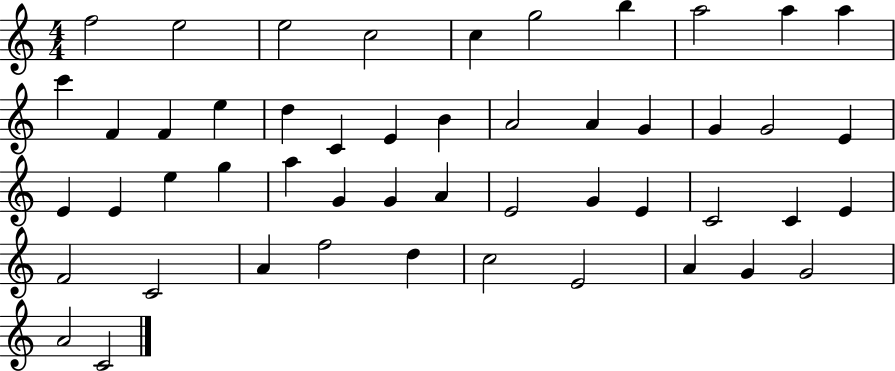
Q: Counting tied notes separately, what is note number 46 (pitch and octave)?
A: A4